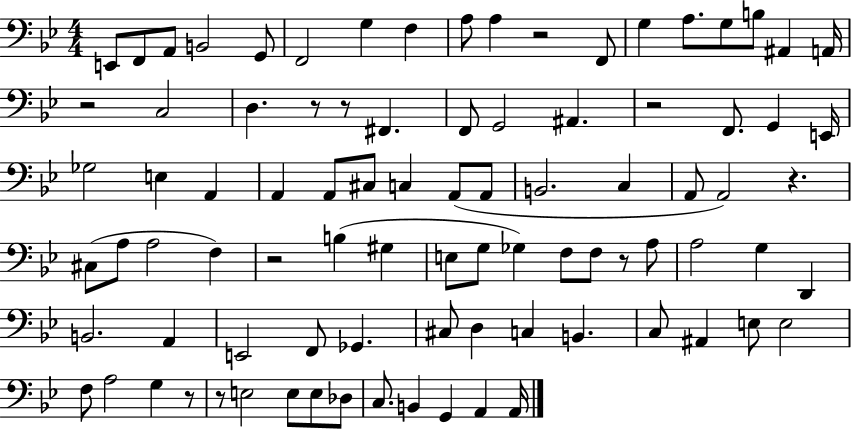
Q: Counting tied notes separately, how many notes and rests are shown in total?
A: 89